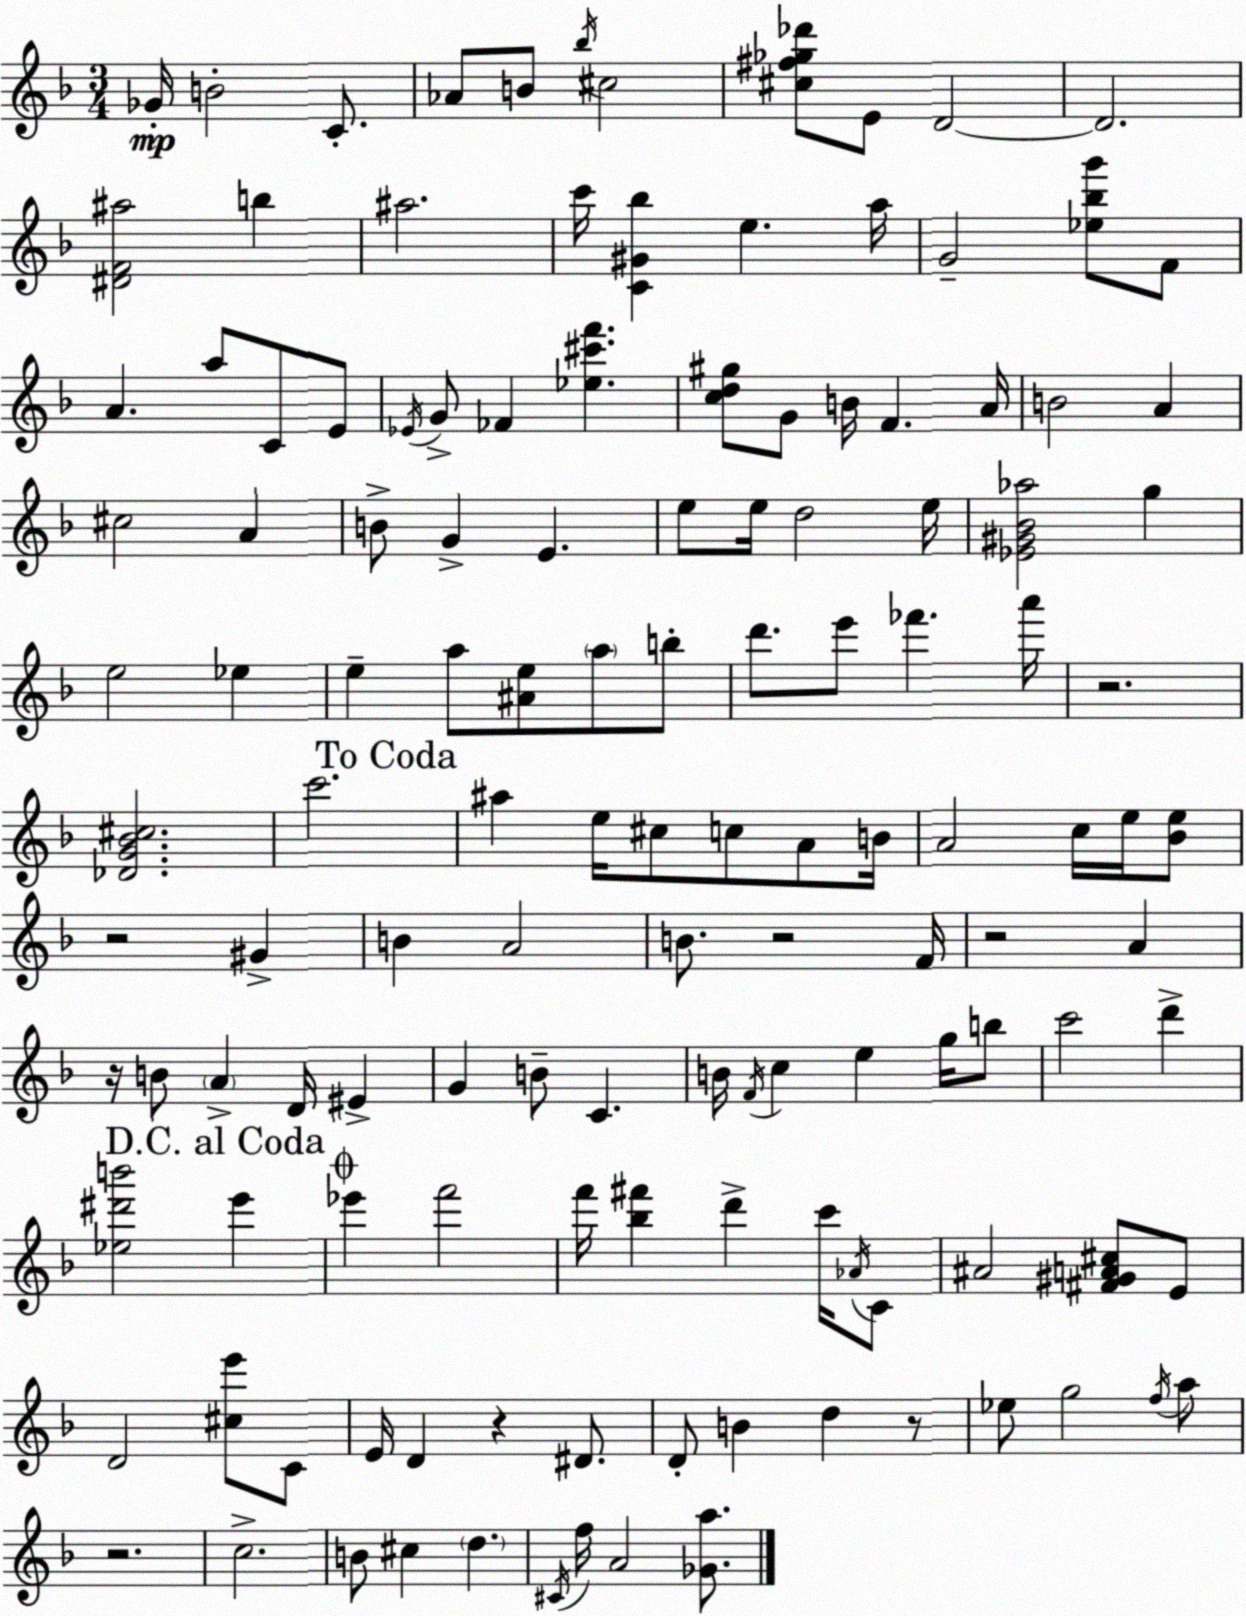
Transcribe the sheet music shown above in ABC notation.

X:1
T:
M:3/4
L:1/8
K:Dm
!mp!._G/2 .=B4 .C3/2 | _A =B {/_b/2} ^c4 | [^c^f_g_d'] E =D4- | D6 |
[^DF^a]4 =b2 | ^a6 | c'/2 [C^Gb]2 e3 a/2 | !tenuto!G4 [_ebg'] F |
A3 a C E | {/_E/2} !accent!G _F2 [_e^c'=f']3 | [cd^g] =G =B/2 F3 A/2 | =B4 A2 |
^c4 A2 | !accent!=B !accent!G2 E3 | e e/2 d4 e/2 | [_E^GB_a]4 =g2 |
e4 _e2 | !tenuto!e2 a [^Ae] =a .=b | d'3/2 e' _f'3 a'/2 | z6 |
[_DGB^c]6 | c'6 "^To Coda"| ^a2 e/2 ^c =c =A =B/2 | A4 c/2 e/2 [Be] |
z4 !accent!^G2 | =B2 A4 | =B3/2 z4 F/2 | z4 A2 |
z/2 =B !accent!A2 D/2 !accent!^E2 | G2 !tenuto!=B C3 | =B/2 {/F/2} c2 e2 g/2 =b | c'4 !accent!d'2 |
[_e^d'=b']4 =e'2 "^D.C. al Coda"| !coda!_e'2 f'4 | f'/2 [b^f']2 !accent!d'2 c'/2 {/_A/2} C | ^A4 [^F^G=A^c] E |
D4 [^ce'] =C | E/2 D2 z2 ^D3/2 | .D =B2 d2 z | _e g4 {/f/2} a |
z6 | !accent!c6 | =B ^c2 d3 | {/^C/2} f/2 A4 [_Ga]3/2 |]